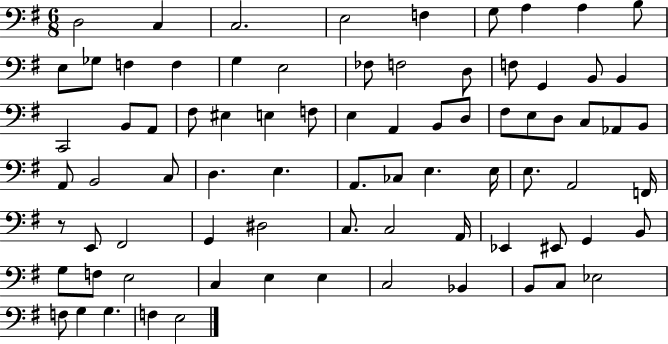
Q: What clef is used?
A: bass